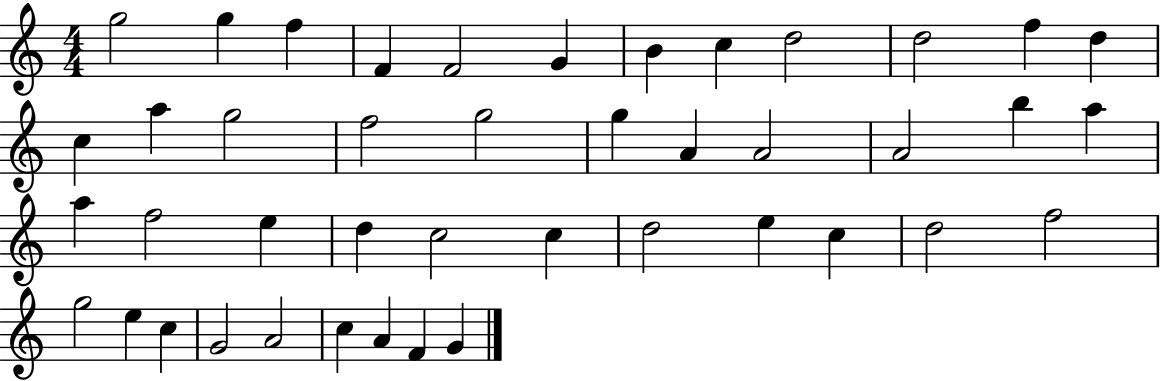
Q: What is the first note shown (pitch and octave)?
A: G5